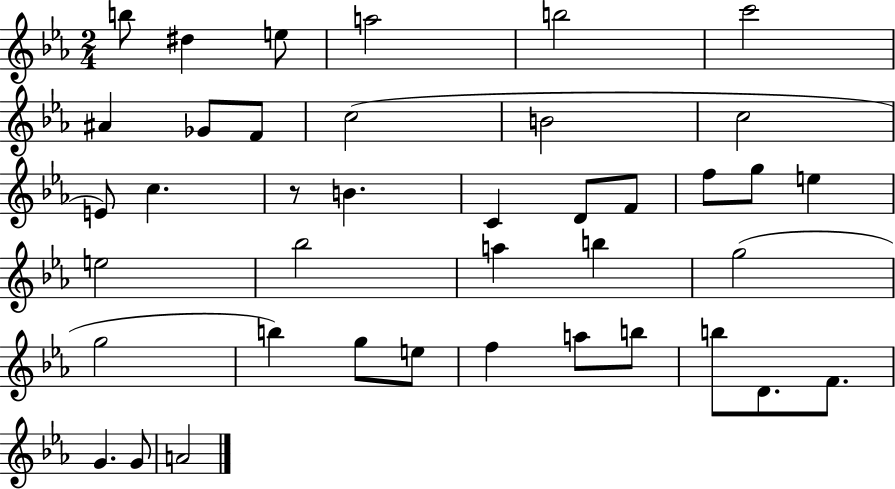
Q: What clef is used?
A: treble